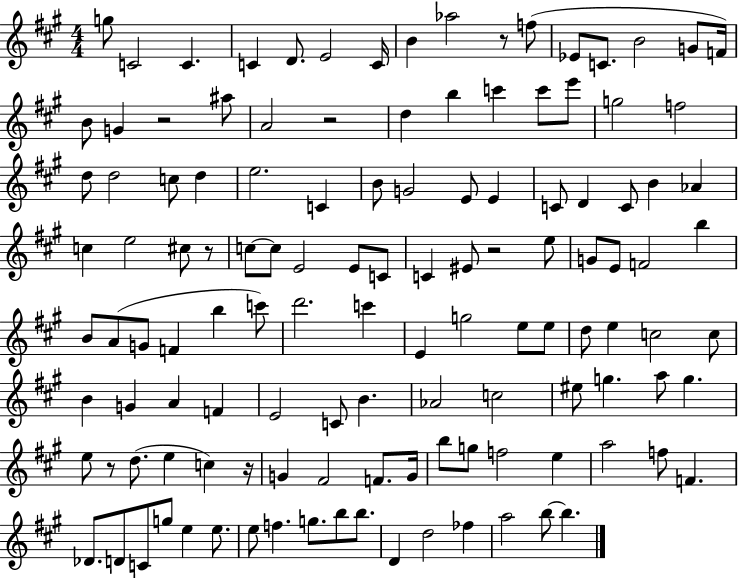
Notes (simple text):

G5/e C4/h C4/q. C4/q D4/e. E4/h C4/s B4/q Ab5/h R/e F5/e Eb4/e C4/e. B4/h G4/e F4/s B4/e G4/q R/h A#5/e A4/h R/h D5/q B5/q C6/q C6/e E6/e G5/h F5/h D5/e D5/h C5/e D5/q E5/h. C4/q B4/e G4/h E4/e E4/q C4/e D4/q C4/e B4/q Ab4/q C5/q E5/h C#5/e R/e C5/e C5/e E4/h E4/e C4/e C4/q E#4/e R/h E5/e G4/e E4/e F4/h B5/q B4/e A4/e G4/e F4/q B5/q C6/e D6/h. C6/q E4/q G5/h E5/e E5/e D5/e E5/q C5/h C5/e B4/q G4/q A4/q F4/q E4/h C4/e B4/q. Ab4/h C5/h E#5/e G5/q. A5/e G5/q. E5/e R/e D5/e. E5/q C5/q R/s G4/q F#4/h F4/e. G4/s B5/e G5/e F5/h E5/q A5/h F5/e F4/q. Db4/e. D4/e C4/e G5/e E5/q E5/e. E5/e F5/q. G5/e. B5/e B5/e. D4/q D5/h Fb5/q A5/h B5/e B5/q.